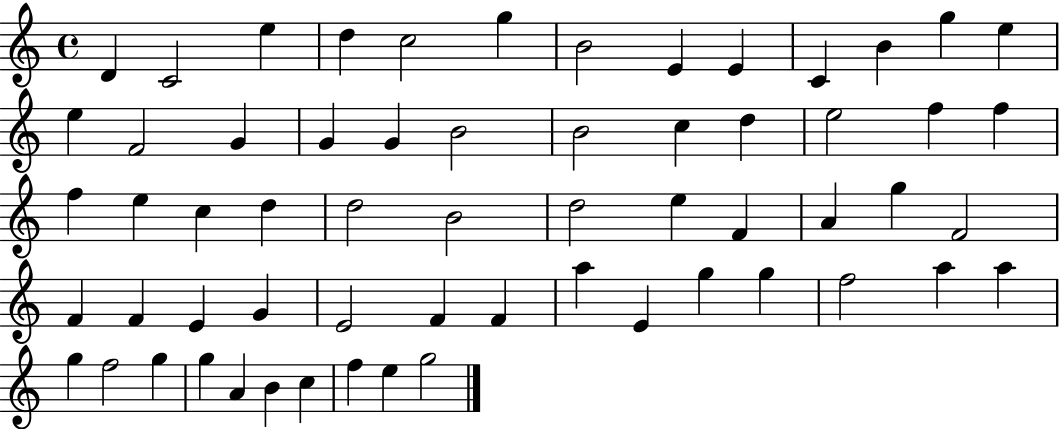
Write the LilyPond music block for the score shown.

{
  \clef treble
  \time 4/4
  \defaultTimeSignature
  \key c \major
  d'4 c'2 e''4 | d''4 c''2 g''4 | b'2 e'4 e'4 | c'4 b'4 g''4 e''4 | \break e''4 f'2 g'4 | g'4 g'4 b'2 | b'2 c''4 d''4 | e''2 f''4 f''4 | \break f''4 e''4 c''4 d''4 | d''2 b'2 | d''2 e''4 f'4 | a'4 g''4 f'2 | \break f'4 f'4 e'4 g'4 | e'2 f'4 f'4 | a''4 e'4 g''4 g''4 | f''2 a''4 a''4 | \break g''4 f''2 g''4 | g''4 a'4 b'4 c''4 | f''4 e''4 g''2 | \bar "|."
}